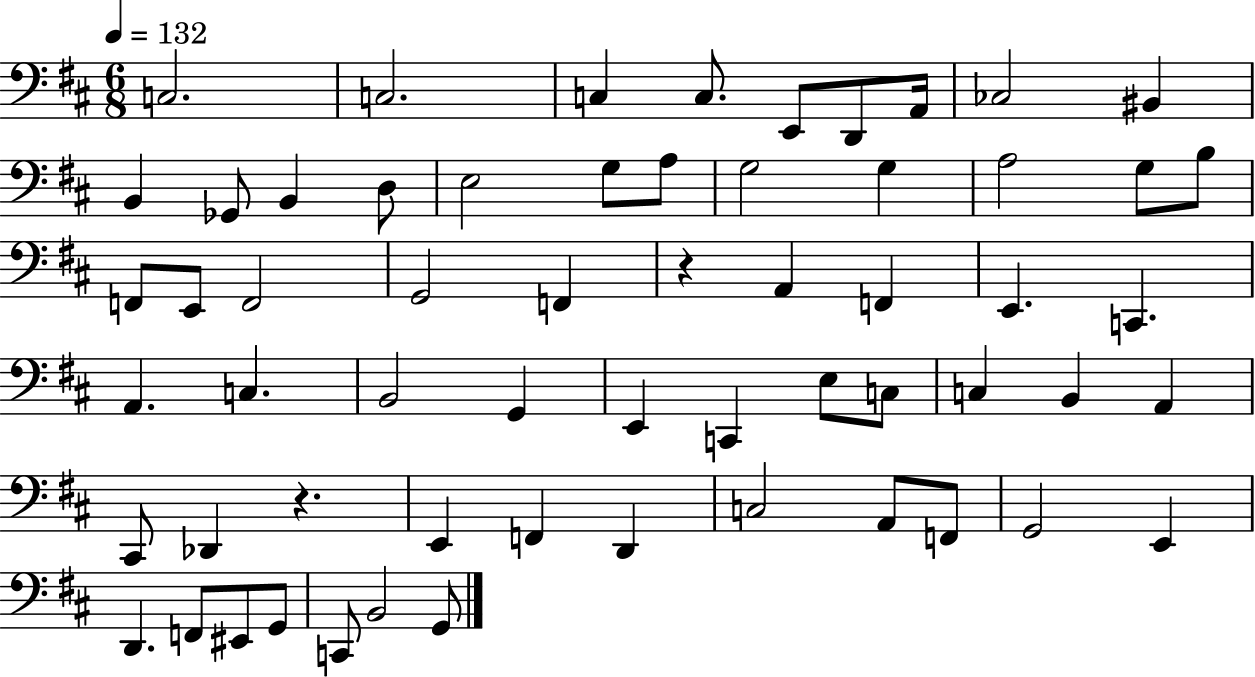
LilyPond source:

{
  \clef bass
  \numericTimeSignature
  \time 6/8
  \key d \major
  \tempo 4 = 132
  c2. | c2. | c4 c8. e,8 d,8 a,16 | ces2 bis,4 | \break b,4 ges,8 b,4 d8 | e2 g8 a8 | g2 g4 | a2 g8 b8 | \break f,8 e,8 f,2 | g,2 f,4 | r4 a,4 f,4 | e,4. c,4. | \break a,4. c4. | b,2 g,4 | e,4 c,4 e8 c8 | c4 b,4 a,4 | \break cis,8 des,4 r4. | e,4 f,4 d,4 | c2 a,8 f,8 | g,2 e,4 | \break d,4. f,8 eis,8 g,8 | c,8 b,2 g,8 | \bar "|."
}